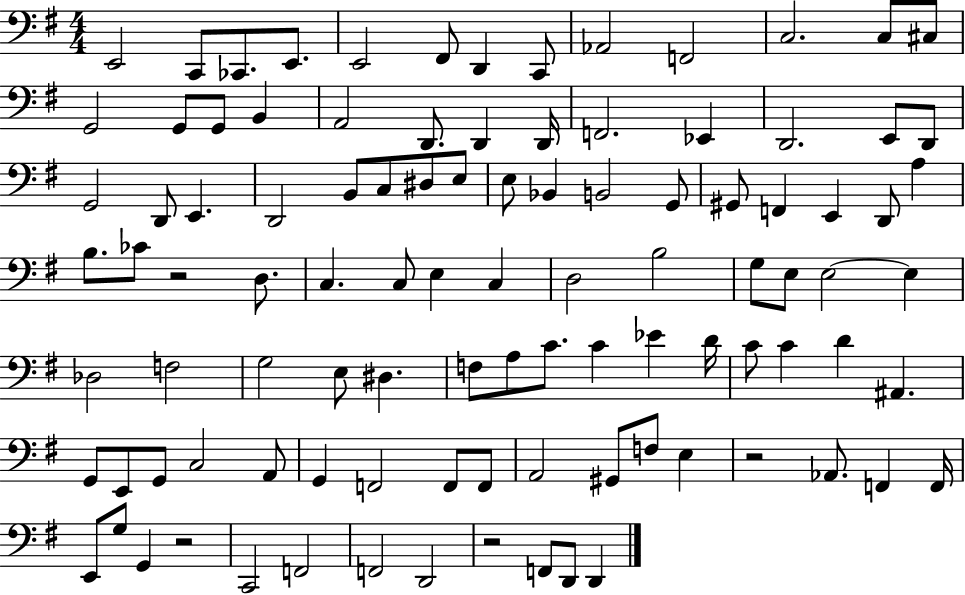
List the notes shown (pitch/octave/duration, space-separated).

E2/h C2/e Cb2/e. E2/e. E2/h F#2/e D2/q C2/e Ab2/h F2/h C3/h. C3/e C#3/e G2/h G2/e G2/e B2/q A2/h D2/e. D2/q D2/s F2/h. Eb2/q D2/h. E2/e D2/e G2/h D2/e E2/q. D2/h B2/e C3/e D#3/e E3/e E3/e Bb2/q B2/h G2/e G#2/e F2/q E2/q D2/e A3/q B3/e. Cb4/e R/h D3/e. C3/q. C3/e E3/q C3/q D3/h B3/h G3/e E3/e E3/h E3/q Db3/h F3/h G3/h E3/e D#3/q. F3/e A3/e C4/e. C4/q Eb4/q D4/s C4/e C4/q D4/q A#2/q. G2/e E2/e G2/e C3/h A2/e G2/q F2/h F2/e F2/e A2/h G#2/e F3/e E3/q R/h Ab2/e. F2/q F2/s E2/e G3/e G2/q R/h C2/h F2/h F2/h D2/h R/h F2/e D2/e D2/q